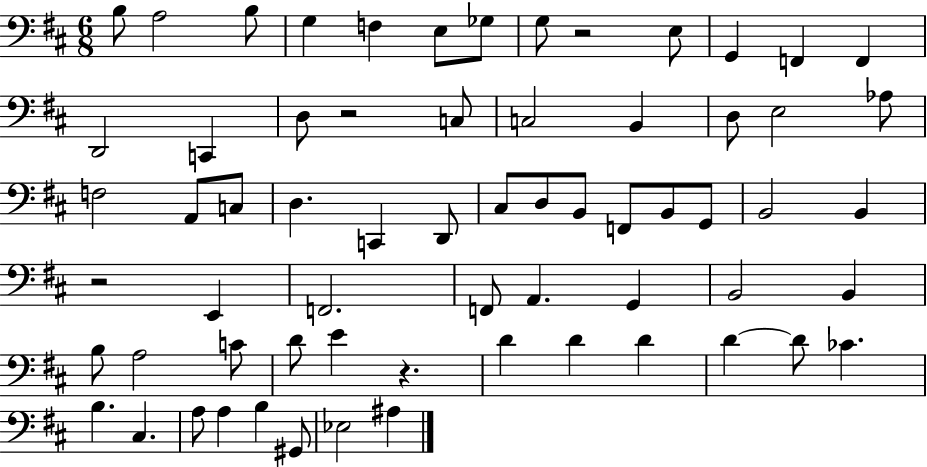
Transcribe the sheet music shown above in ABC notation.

X:1
T:
M:6/8
L:1/8
K:D clef=bass
B, A,4 B, | G,2 =F,2 E, _G, | G, z4 E, | G,,2 =F,,2 =F,,2 |
D,,4 =C,,2 | D, z4 =C, | =C,4 B,,2 | D, E,4 _A, |
=F,4 A,, =C, | D,3 =C,,2 D,, | C, D, B,, =F,, B,, G,, | B,,4 B,,2 |
z4 E,,2 | =F,,6 | =F,, A,,3 G,,2 | B,,4 B,,2 |
B, A,4 =C | D E2 z3 | D2 D2 D2 | D2- D _C3 |
B,3 C,3 | A, A,2 B,2 ^G,, | _E,4 ^A,2 |]